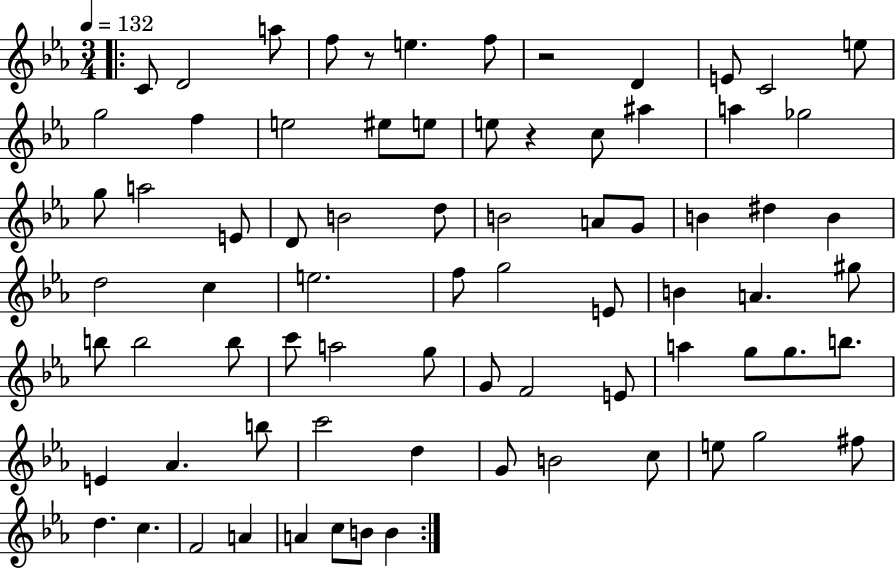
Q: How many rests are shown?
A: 3